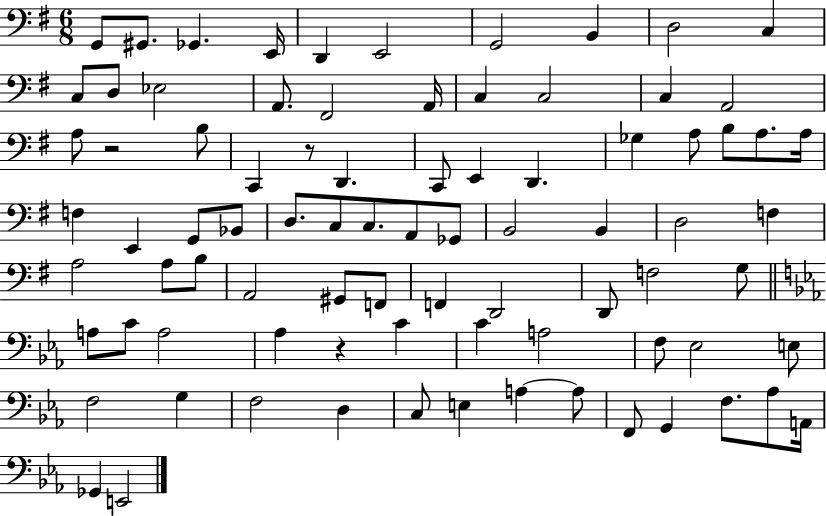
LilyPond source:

{
  \clef bass
  \numericTimeSignature
  \time 6/8
  \key g \major
  g,8 gis,8. ges,4. e,16 | d,4 e,2 | g,2 b,4 | d2 c4 | \break c8 d8 ees2 | a,8. fis,2 a,16 | c4 c2 | c4 a,2 | \break a8 r2 b8 | c,4 r8 d,4. | c,8 e,4 d,4. | ges4 a8 b8 a8. a16 | \break f4 e,4 g,8 bes,8 | d8. c8 c8. a,8 ges,8 | b,2 b,4 | d2 f4 | \break a2 a8 b8 | a,2 gis,8 f,8 | f,4 d,2 | d,8 f2 g8 | \break \bar "||" \break \key ees \major a8 c'8 a2 | aes4 r4 c'4 | c'4 a2 | f8 ees2 e8 | \break f2 g4 | f2 d4 | c8 e4 a4~ a8 | f,8 g,4 f8. aes8 a,16 | \break ges,4 e,2 | \bar "|."
}